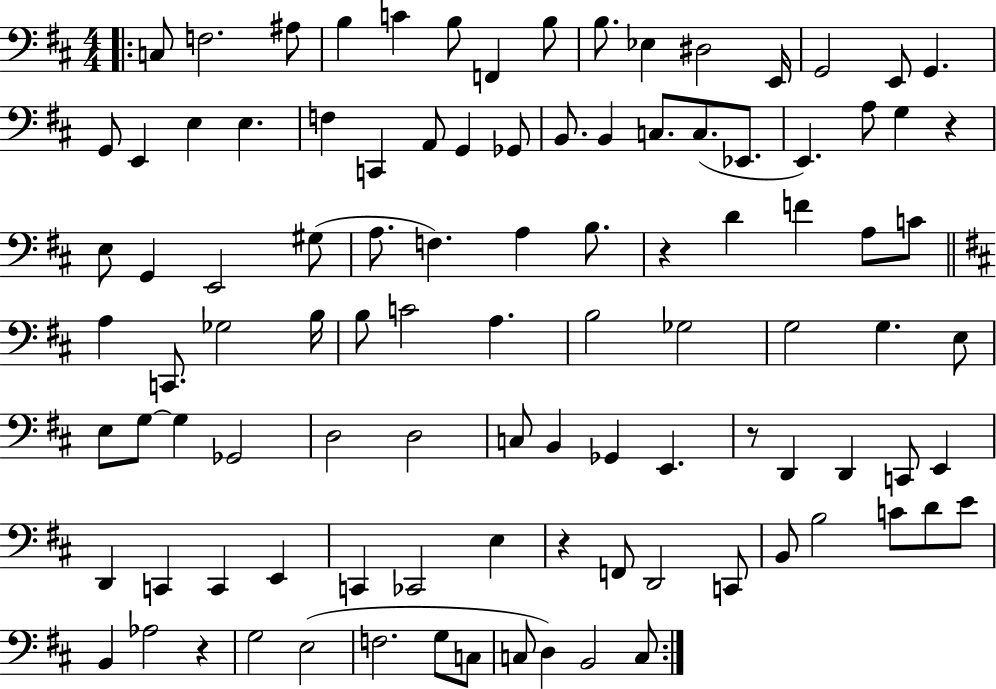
{
  \clef bass
  \numericTimeSignature
  \time 4/4
  \key d \major
  \repeat volta 2 { \bar ".|:" c8 f2. ais8 | b4 c'4 b8 f,4 b8 | b8. ees4 dis2 e,16 | g,2 e,8 g,4. | \break g,8 e,4 e4 e4. | f4 c,4 a,8 g,4 ges,8 | b,8. b,4 c8. c8.( ees,8. | e,4.) a8 g4 r4 | \break e8 g,4 e,2 gis8( | a8. f4.) a4 b8. | r4 d'4 f'4 a8 c'8 | \bar "||" \break \key b \minor a4 c,8. ges2 b16 | b8 c'2 a4. | b2 ges2 | g2 g4. e8 | \break e8 g8~ g4 ges,2 | d2 d2 | c8 b,4 ges,4 e,4. | r8 d,4 d,4 c,8 e,4 | \break d,4 c,4 c,4 e,4 | c,4 ces,2 e4 | r4 f,8 d,2 c,8 | b,8 b2 c'8 d'8 e'8 | \break b,4 aes2 r4 | g2 e2( | f2. g8 c8 | c8 d4) b,2 c8 | \break }
}